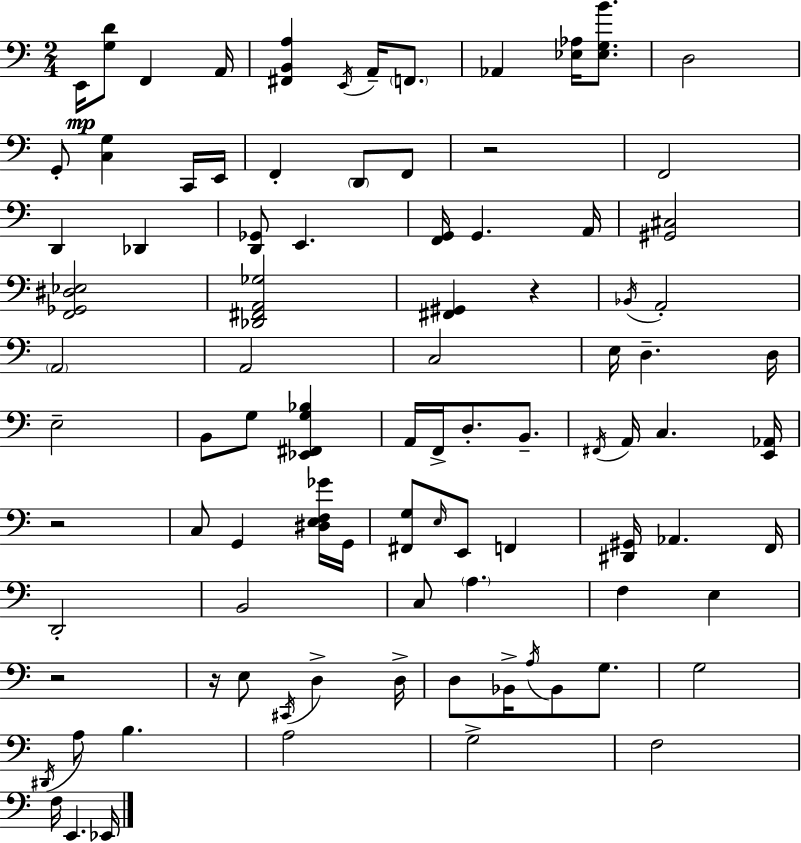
{
  \clef bass
  \numericTimeSignature
  \time 2/4
  \key a \minor
  e,16\mp <g d'>8 f,4 a,16 | <fis, b, a>4 \acciaccatura { e,16 } a,16-- \parenthesize f,8. | aes,4 <ees aes>16 <ees g b'>8. | d2 | \break g,8-. <c g>4 c,16 e,16 | f,4-. \parenthesize d,8 f,8 | r2 | f,2 | \break d,4 des,4 | <d, ges,>8 e,4. | <f, g,>16 g,4. a,16 | <gis, cis>2 | \break <f, ges, dis ees>2 | <des, fis, a, ges>2 | <fis, gis,>4 r4 | \acciaccatura { bes,16 } a,2-. | \break \parenthesize a,2 | a,2 | c2 | e16 d4.-- d16 | \break e2-- | b,8 g8 <ees, fis, g bes>4 | a,16 f,16-> d8.-. b,8.-- | \acciaccatura { fis,16 } a,16 c4. <e, aes,>16 | \break r2 | c8 g,4 <dis e f ges'>16 g,16 | <fis, g>8 \grace { e16 } e,8 f,4 | <dis, gis,>16 aes,4. f,16 | \break d,2-. | b,2 | c8 \parenthesize a4. | f4 e4 | \break r2 | r16 e8 \acciaccatura { cis,16 } d4-> d16-> | d8 bes,16-> \acciaccatura { a16 } bes,8 g8. | g2 | \break \acciaccatura { dis,16 } a8 b4. | a2 | g2-> | f2 | \break f16 e,4. ees,16 | \bar "|."
}